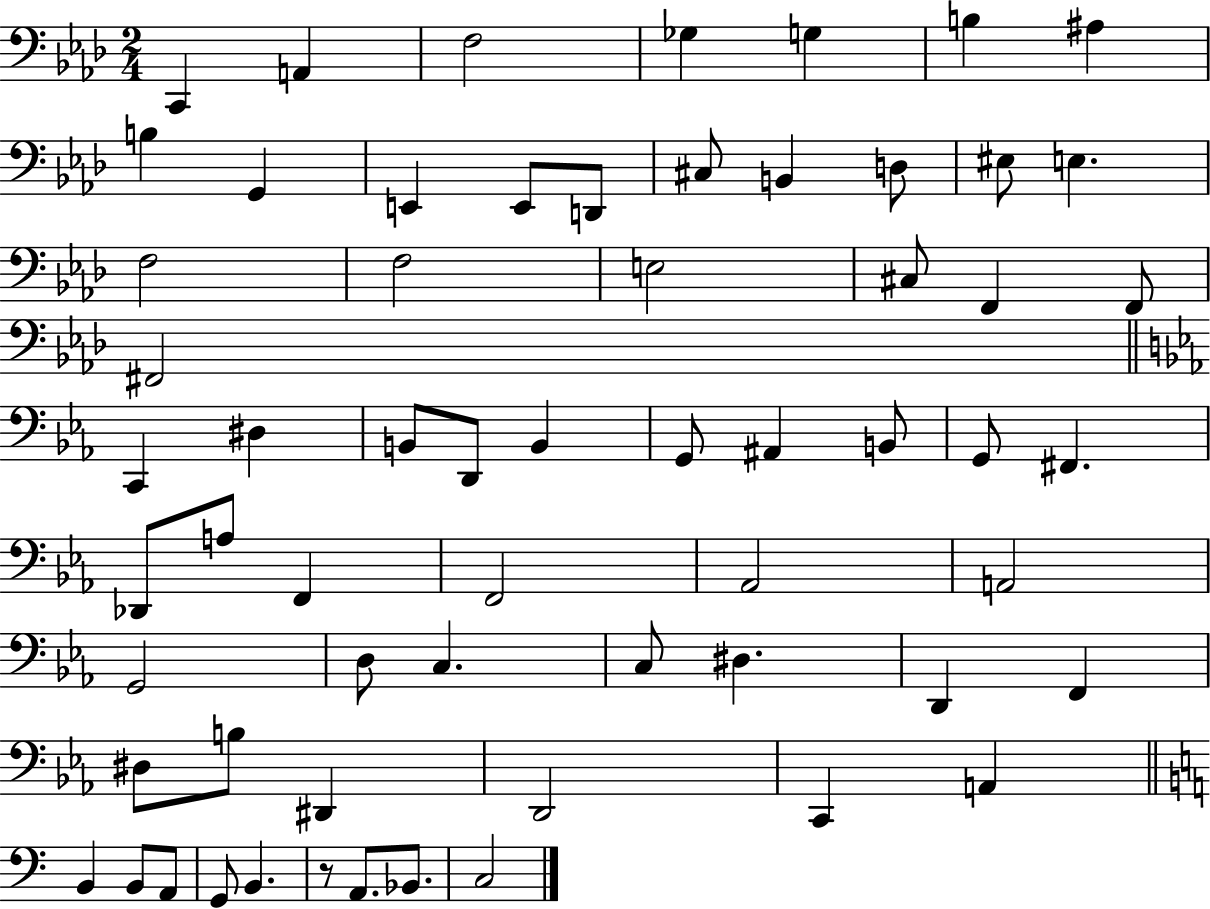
C2/q A2/q F3/h Gb3/q G3/q B3/q A#3/q B3/q G2/q E2/q E2/e D2/e C#3/e B2/q D3/e E#3/e E3/q. F3/h F3/h E3/h C#3/e F2/q F2/e F#2/h C2/q D#3/q B2/e D2/e B2/q G2/e A#2/q B2/e G2/e F#2/q. Db2/e A3/e F2/q F2/h Ab2/h A2/h G2/h D3/e C3/q. C3/e D#3/q. D2/q F2/q D#3/e B3/e D#2/q D2/h C2/q A2/q B2/q B2/e A2/e G2/e B2/q. R/e A2/e. Bb2/e. C3/h